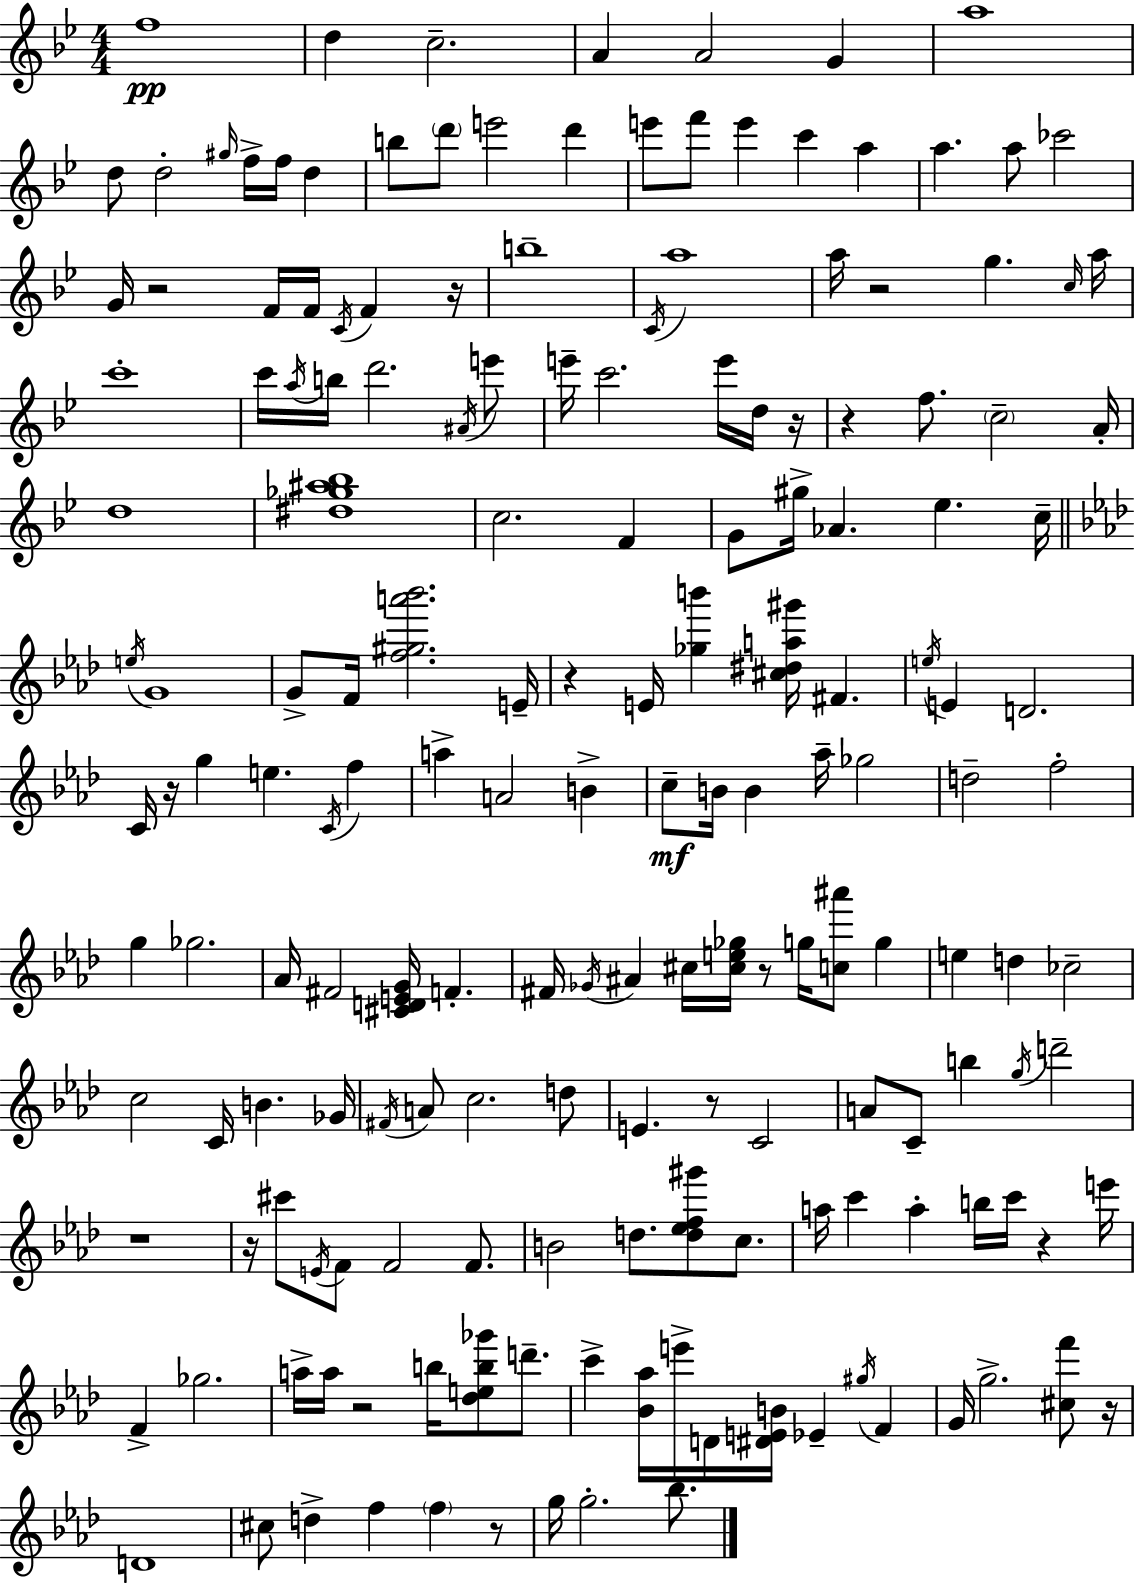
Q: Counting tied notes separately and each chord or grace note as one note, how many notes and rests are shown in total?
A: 176